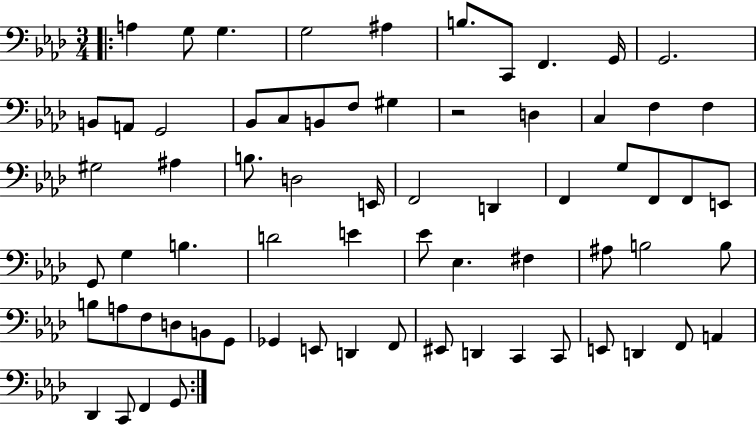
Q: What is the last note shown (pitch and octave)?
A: G2